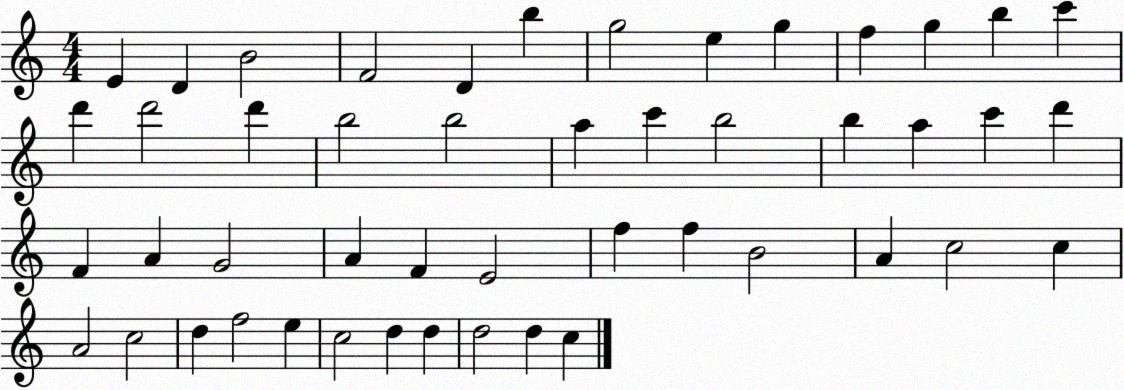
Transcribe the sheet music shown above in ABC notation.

X:1
T:
M:4/4
L:1/8
K:C
E2 D2 B4 | F4 D2 b2 | g4 e2 g2 | f2 g2 b2 c'2 |
d'2 d'4 d'2 | b4 b4 | a2 c'2 b4 | b2 a2 c'2 d'2 |
F2 A2 G4 | A2 F2 E4 | f2 f2 B4 | A2 c4 c2 |
A4 c4 | d2 f4 e2 | c4 d2 d2 | d4 d2 c2 |]